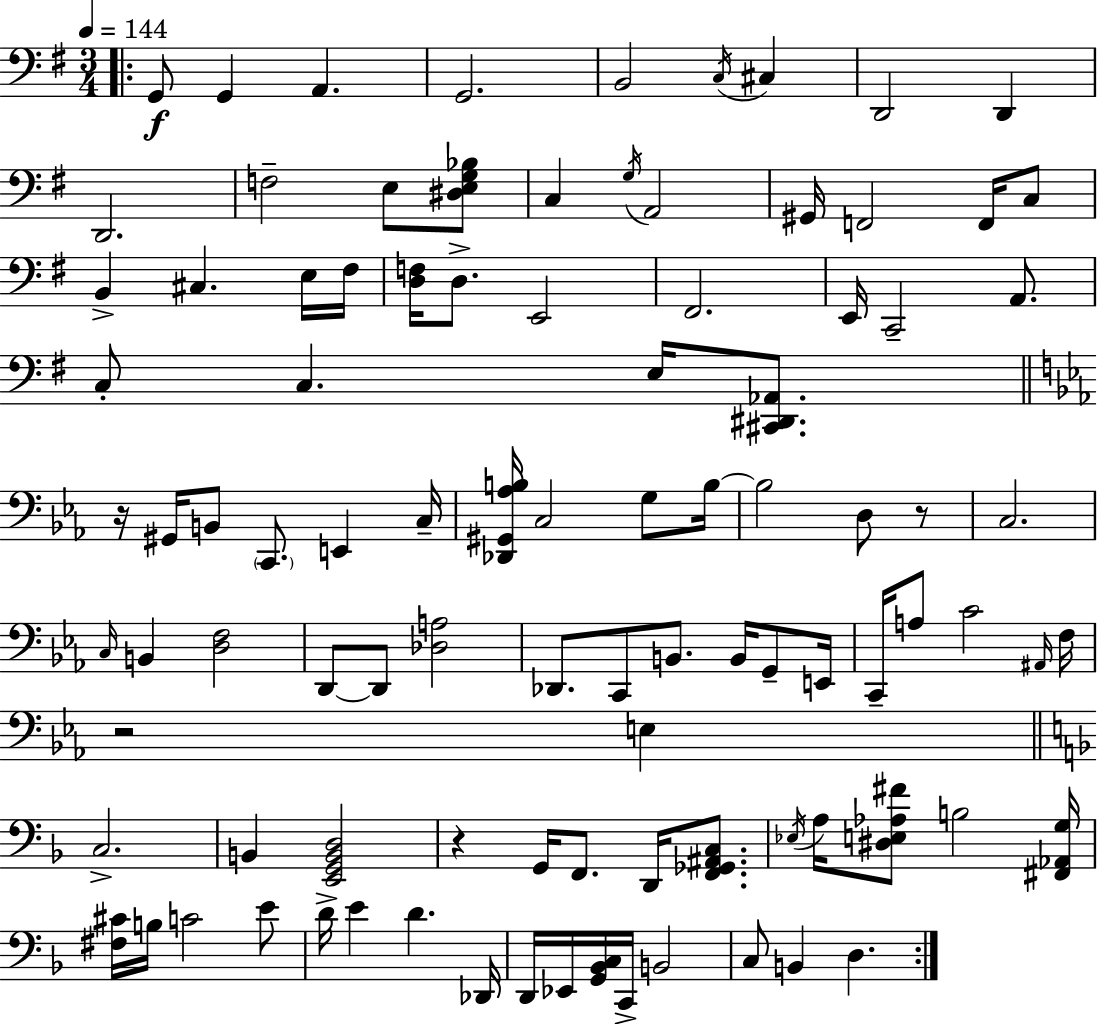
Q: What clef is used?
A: bass